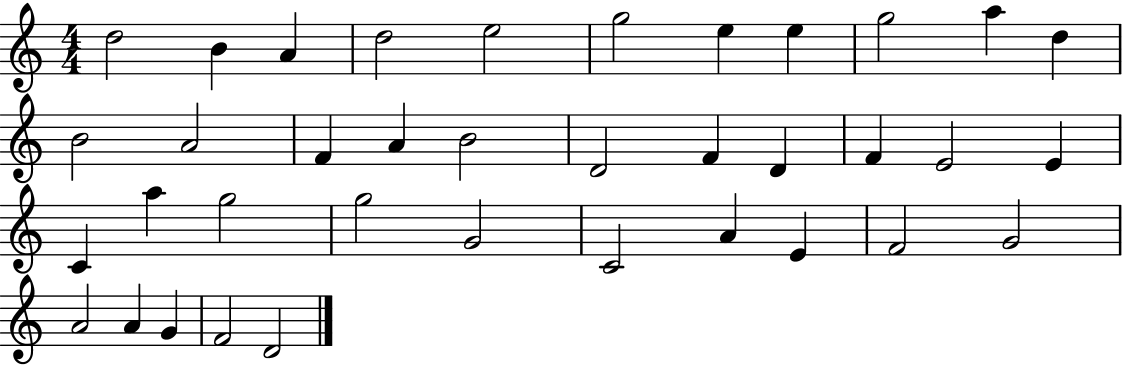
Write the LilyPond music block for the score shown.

{
  \clef treble
  \numericTimeSignature
  \time 4/4
  \key c \major
  d''2 b'4 a'4 | d''2 e''2 | g''2 e''4 e''4 | g''2 a''4 d''4 | \break b'2 a'2 | f'4 a'4 b'2 | d'2 f'4 d'4 | f'4 e'2 e'4 | \break c'4 a''4 g''2 | g''2 g'2 | c'2 a'4 e'4 | f'2 g'2 | \break a'2 a'4 g'4 | f'2 d'2 | \bar "|."
}